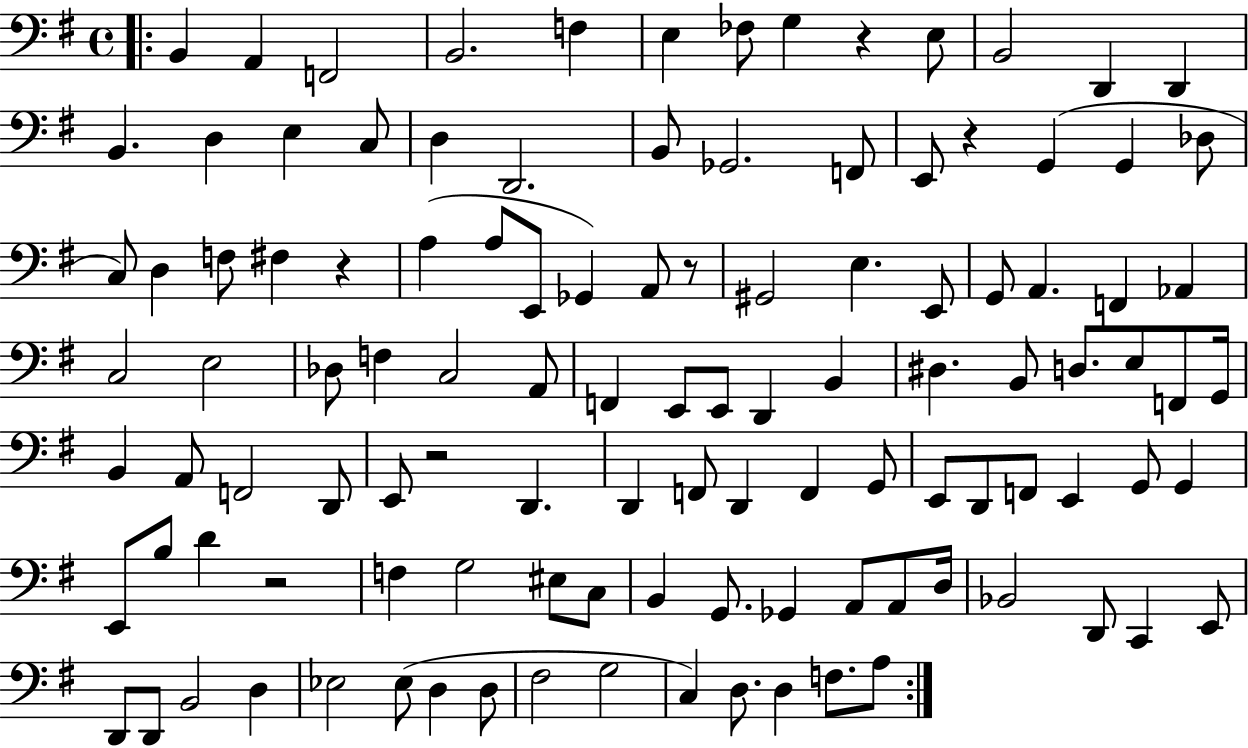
{
  \clef bass
  \time 4/4
  \defaultTimeSignature
  \key g \major
  \repeat volta 2 { \bar ".|:" b,4 a,4 f,2 | b,2. f4 | e4 fes8 g4 r4 e8 | b,2 d,4 d,4 | \break b,4. d4 e4 c8 | d4 d,2. | b,8 ges,2. f,8 | e,8 r4 g,4( g,4 des8 | \break c8) d4 f8 fis4 r4 | a4( a8 e,8 ges,4) a,8 r8 | gis,2 e4. e,8 | g,8 a,4. f,4 aes,4 | \break c2 e2 | des8 f4 c2 a,8 | f,4 e,8 e,8 d,4 b,4 | dis4. b,8 d8. e8 f,8 g,16 | \break b,4 a,8 f,2 d,8 | e,8 r2 d,4. | d,4 f,8 d,4 f,4 g,8 | e,8 d,8 f,8 e,4 g,8 g,4 | \break e,8 b8 d'4 r2 | f4 g2 eis8 c8 | b,4 g,8. ges,4 a,8 a,8 d16 | bes,2 d,8 c,4 e,8 | \break d,8 d,8 b,2 d4 | ees2 ees8( d4 d8 | fis2 g2 | c4) d8. d4 f8. a8 | \break }
}